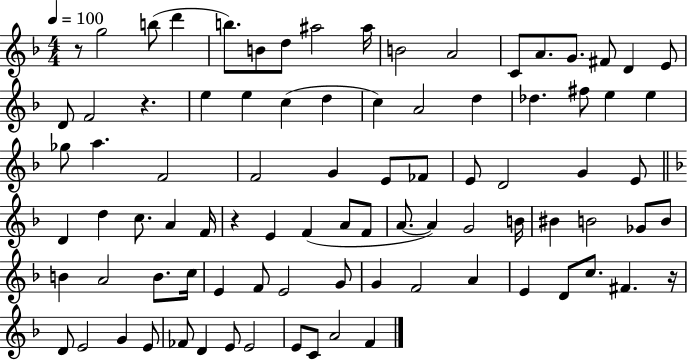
X:1
T:
M:4/4
L:1/8
Q:1/4=100
K:F
z g4 (=b d'2 | =b3/2) =B d ^a4 ^a/2 | =B4 A4 | C A3/2 G3/2 ^F D2 E |
D F4 z3 | e2 e2 (c2 d2 | c2) A4 d2 | _d3 ^f e2 e2 |
_g a3 F4 | F4 G2 E _F | E D4 G2 E ||
K:F
D2 d2 c3/2 A2 F/2 | z2 E2 (F2 A F | A3/2- A2) G4 =B/2 | ^B2 =B4 _G =B |
=B2 A4 =B3/2 c/2 | E2 F E4 G | G2 F4 A2 | E2 D c3/2 ^F3 z/2 |
D E4 G2 E | _F D2 E E4 | E C A4 F2 |]